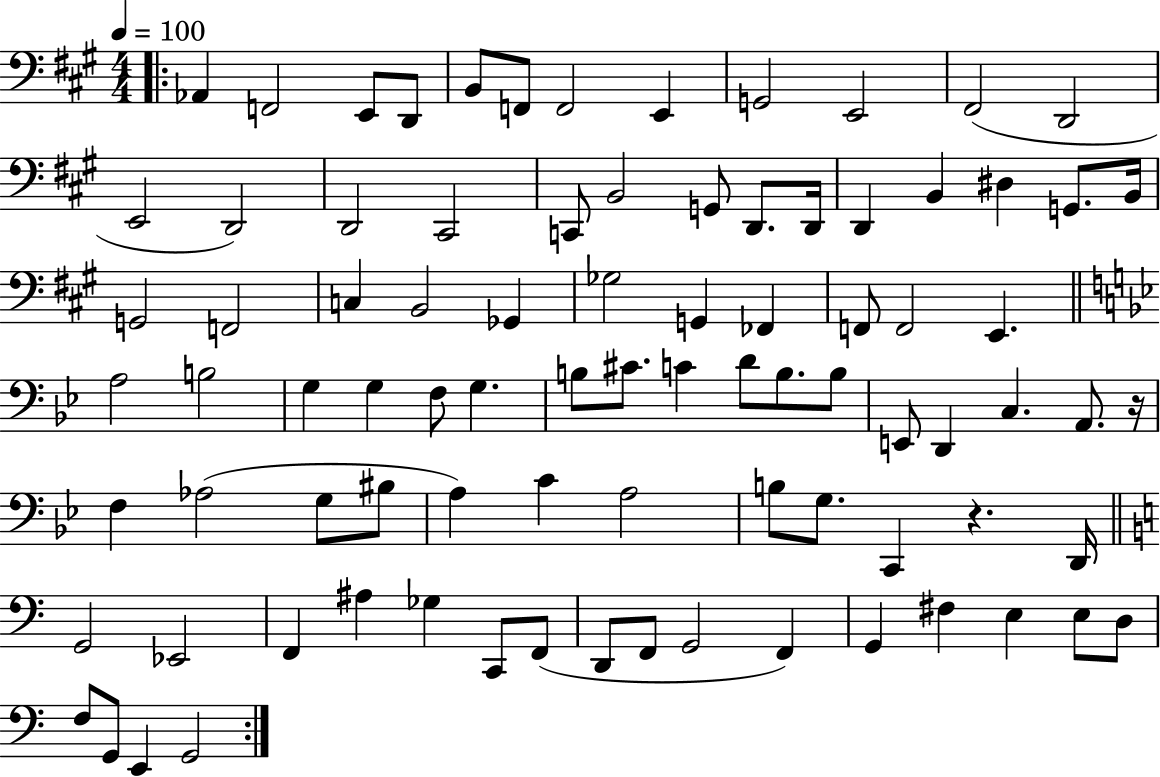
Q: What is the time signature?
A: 4/4